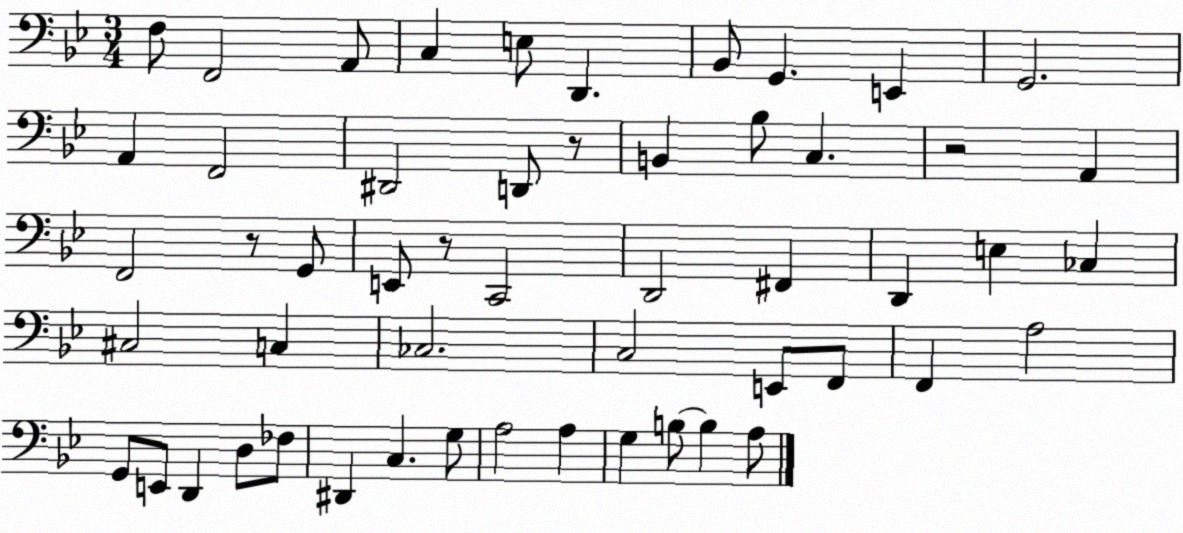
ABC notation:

X:1
T:
M:3/4
L:1/8
K:Bb clef=bass
F, F,,4 A,, | C,2 =E, D,,3 | B,, G,,3 =E,,2 | G,,6 |
A,,2 F,,4 | ^D,,4 =D,, z | =B,,2 _B, C,3 | z4 A,,2 |
F,,4 z G,, | =E,, z C,,4 | D,,4 ^F,,2 | D,,2 =E,2 _C,2 |
^C,4 =C,2 | _C,6 | C,4 =E,, F,, | F,,2 A,4 |
G,, =E,, D,,2 D, _F, | ^D,,2 C,3 G, | A,4 A,2 | G,2 =B,- =B,2 A, |]